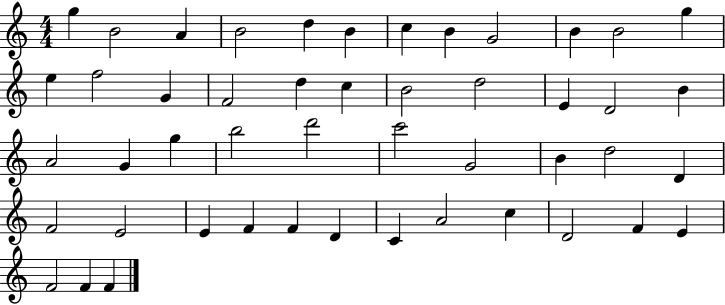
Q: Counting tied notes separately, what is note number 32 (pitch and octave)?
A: D5